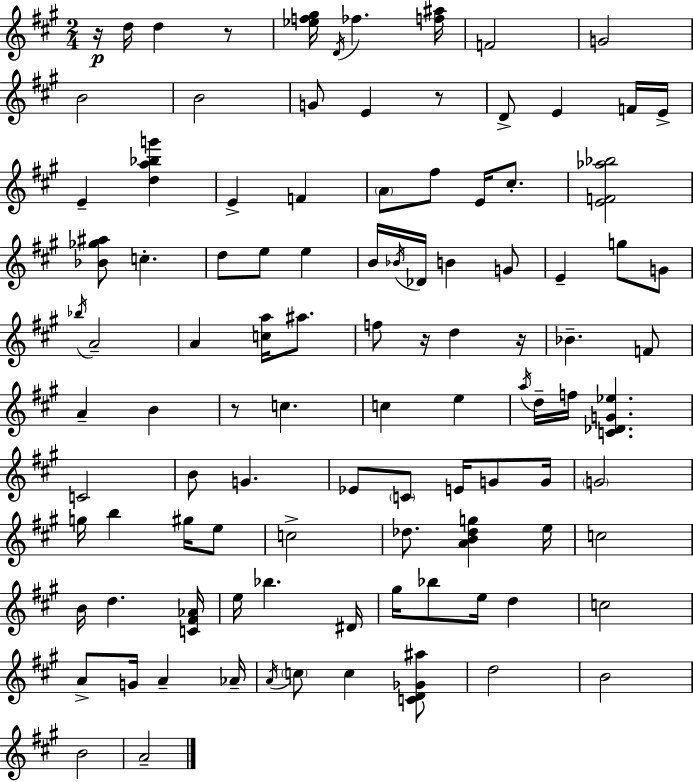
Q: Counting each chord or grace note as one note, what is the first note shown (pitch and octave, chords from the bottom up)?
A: D5